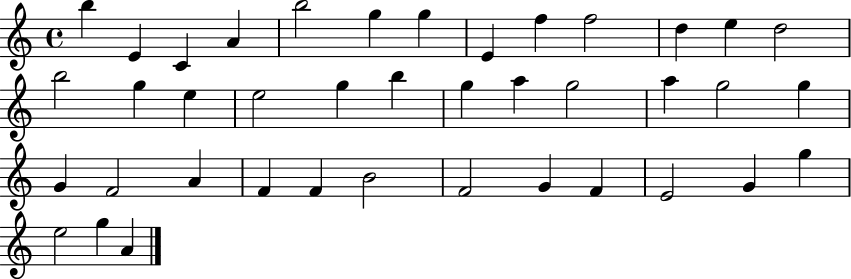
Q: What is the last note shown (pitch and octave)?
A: A4